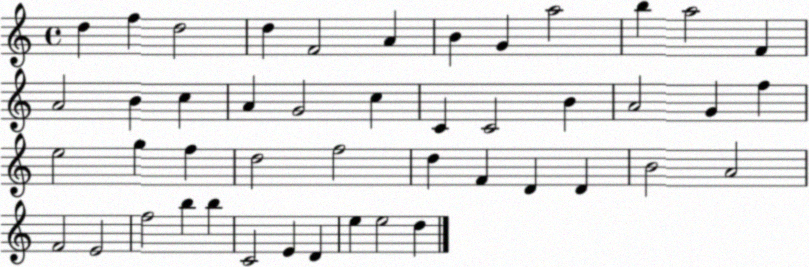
X:1
T:
M:C
L:1/8
K:C
d2 f2 d4 | d2 F4 A2 | B2 G2 a4 | b2 a4 F2 |
A4 B2 c2 | A2 G4 c2 | C2 C4 B2 | A4 G2 f2 |
e4 g2 f2 | d4 f4 | d2 F2 D2 D2 | B4 A4 |
F4 E4 | f4 b2 b2 | C4 E2 D2 | e2 e4 d2 |]